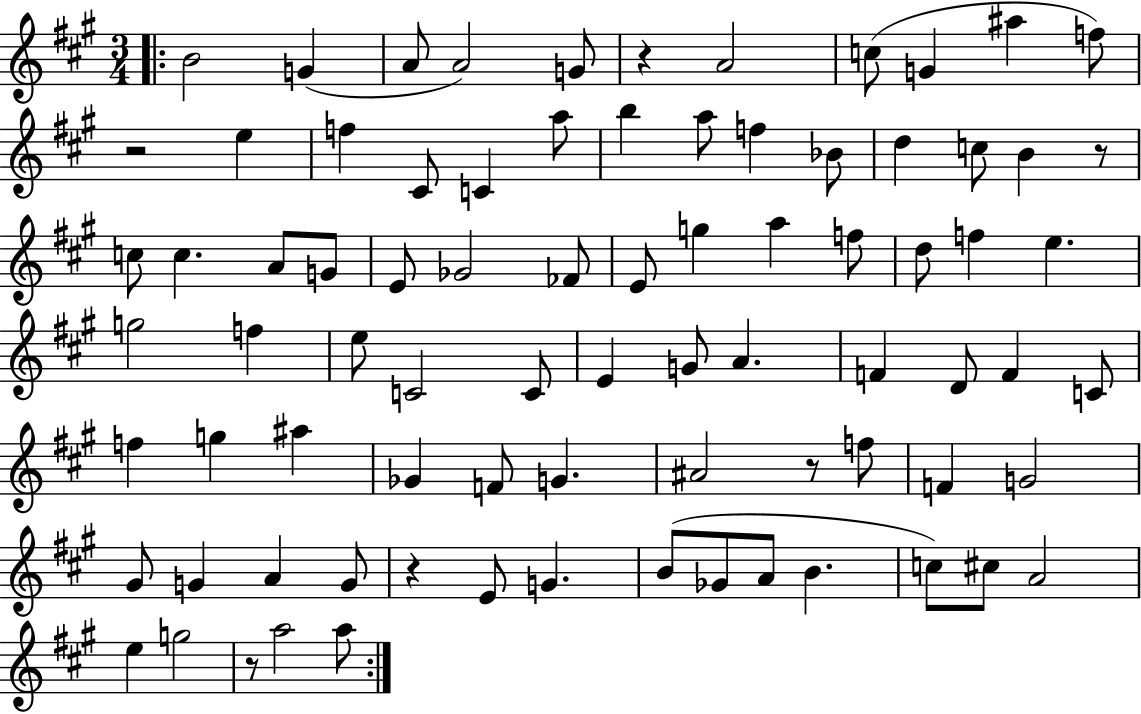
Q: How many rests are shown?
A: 6